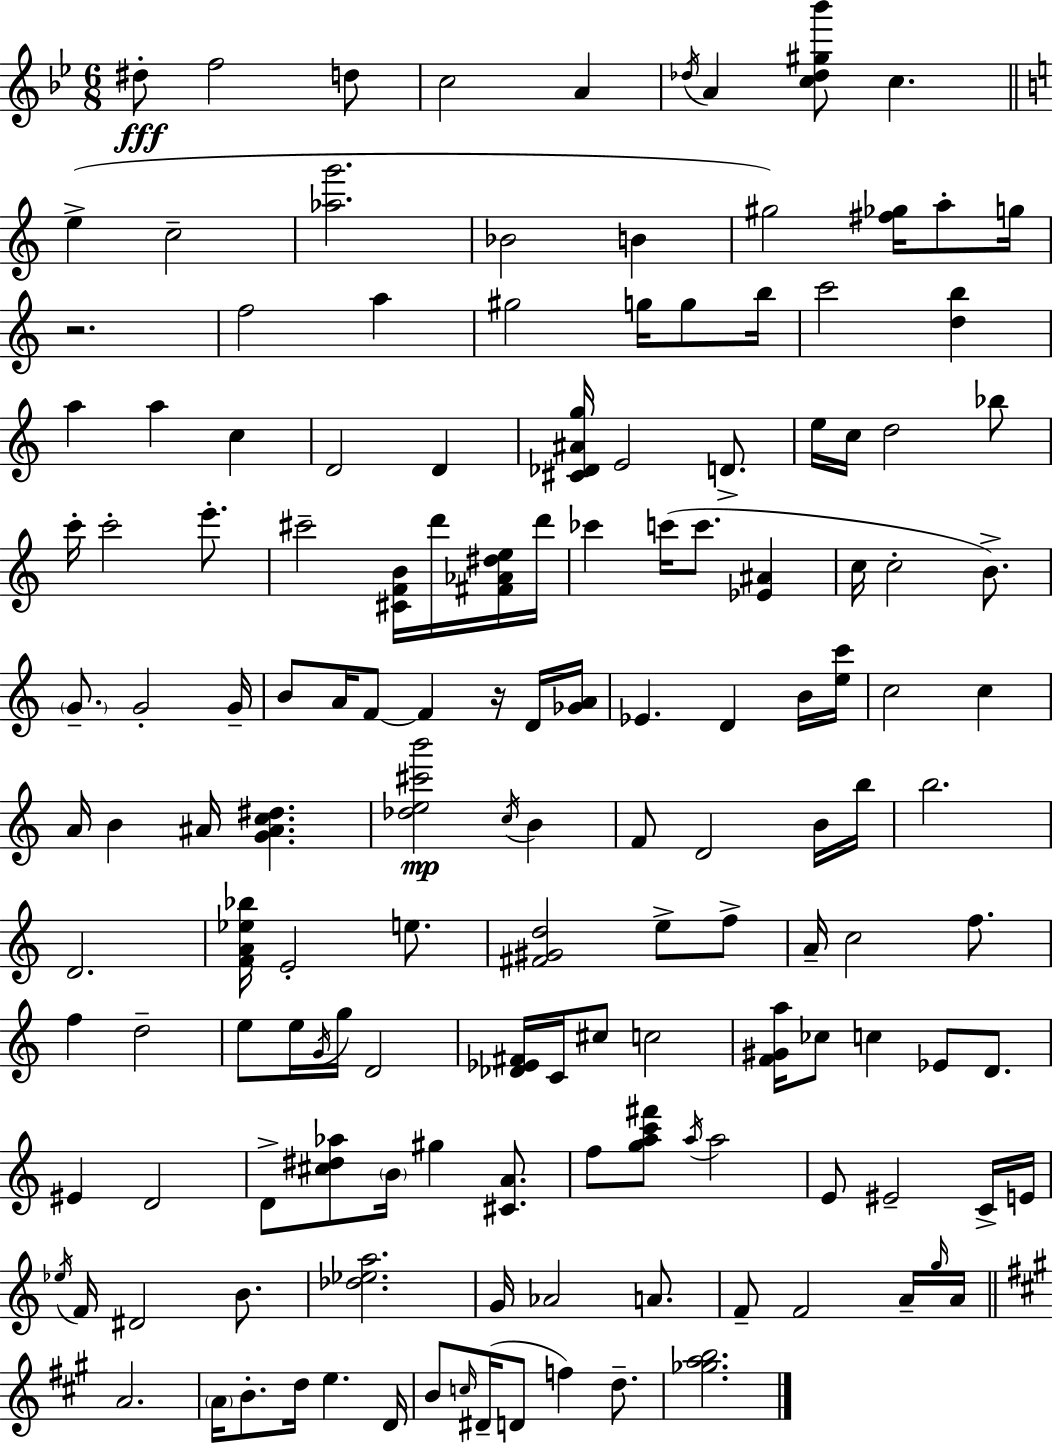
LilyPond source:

{
  \clef treble
  \numericTimeSignature
  \time 6/8
  \key bes \major
  dis''8-.\fff f''2 d''8 | c''2 a'4 | \acciaccatura { des''16 } a'4 <c'' des'' gis'' bes'''>8 c''4. | \bar "||" \break \key c \major e''4->( c''2-- | <aes'' g'''>2. | bes'2 b'4 | gis''2) <fis'' ges''>16 a''8-. g''16 | \break r2. | f''2 a''4 | gis''2 g''16 g''8 b''16 | c'''2 <d'' b''>4 | \break a''4 a''4 c''4 | d'2 d'4 | <cis' des' ais' g''>16 e'2 d'8.-> | e''16 c''16 d''2 bes''8 | \break c'''16-. c'''2-. e'''8.-. | cis'''2-- <cis' f' b'>16 d'''16 <fis' aes' dis'' e''>16 d'''16 | ces'''4 c'''16( c'''8. <ees' ais'>4 | c''16 c''2-. b'8.->) | \break \parenthesize g'8.-- g'2-. g'16-- | b'8 a'16 f'8~ f'4 r16 d'16 <ges' a'>16 | ees'4. d'4 b'16 <e'' c'''>16 | c''2 c''4 | \break a'16 b'4 ais'16 <g' ais' c'' dis''>4. | <des'' e'' cis''' b'''>2\mp \acciaccatura { c''16 } b'4 | f'8 d'2 b'16 b''16 | b''2. | \break d'2. | <f' a' ees'' bes''>16 e'2-. e''8. | <fis' gis' d''>2 e''8-> f''8-> | a'16-- c''2 f''8. | \break f''4 d''2-- | e''8 e''16 \acciaccatura { g'16 } g''16 d'2 | <des' ees' fis'>16 c'16 cis''8 c''2 | <f' gis' a''>16 ces''8 c''4 ees'8 d'8. | \break eis'4 d'2 | d'8-> <cis'' dis'' aes''>8 \parenthesize b'16 gis''4 <cis' a'>8. | f''8 <g'' a'' c''' fis'''>8 \acciaccatura { a''16 } a''2 | e'8 eis'2-- c'16-> e'16 | \break \acciaccatura { ees''16 } f'16 dis'2 b'8. | <des'' ees'' a''>2. | g'16 aes'2 a'8. | f'8-- f'2 a'16-- \grace { g''16 } a'16 | \break \bar "||" \break \key a \major a'2. | \parenthesize a'16 b'8.-. d''16 e''4. d'16 | b'8 \grace { c''16 }( dis'16-- d'8 f''4) d''8.-- | <ges'' a'' b''>2. | \break \bar "|."
}